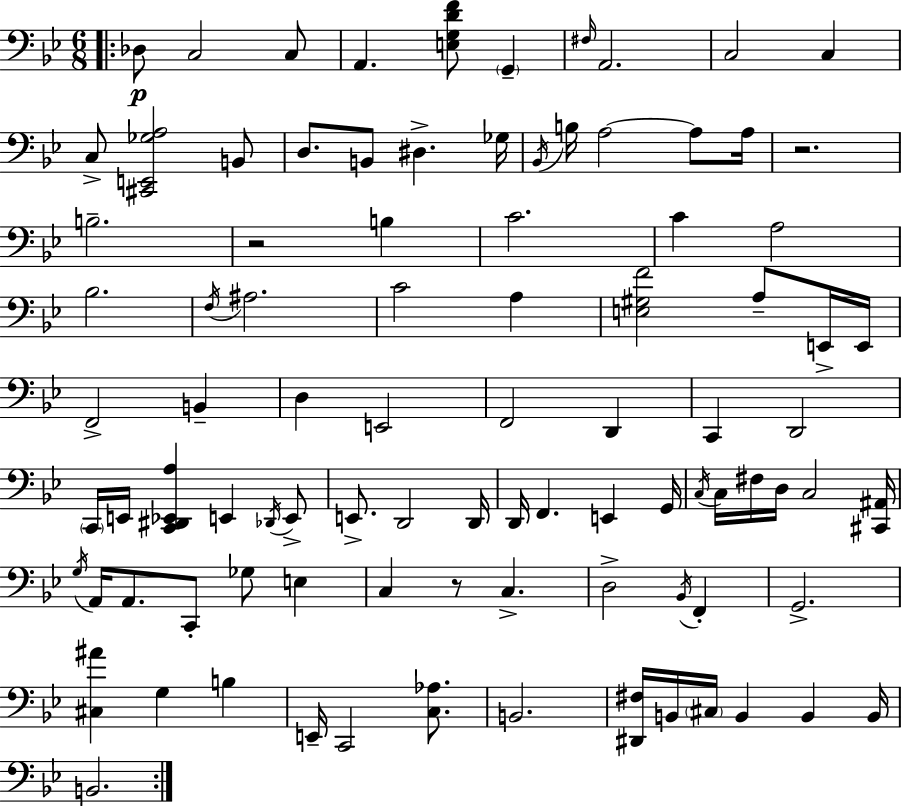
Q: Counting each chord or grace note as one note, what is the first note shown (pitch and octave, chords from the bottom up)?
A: Db3